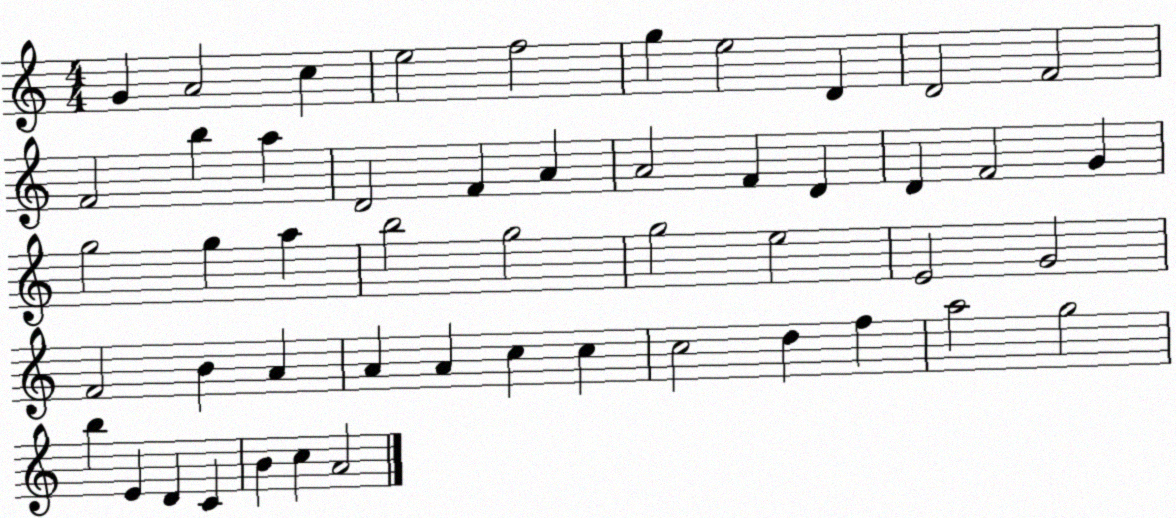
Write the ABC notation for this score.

X:1
T:
M:4/4
L:1/8
K:C
G2 A4 c2 | e4 f4 | g2 e4 D2 | D4 F4 |
F4 b2 a2 | D4 F2 A2 | A4 F2 D2 | D2 F4 G2 |
g4 g2 a2 | b4 g4 | g4 e4 | E4 G4 |
F4 B2 A2 | A2 A2 c2 c2 | c4 d2 f2 | a4 g4 |
b2 E2 D2 C2 | B2 c2 A4 |]